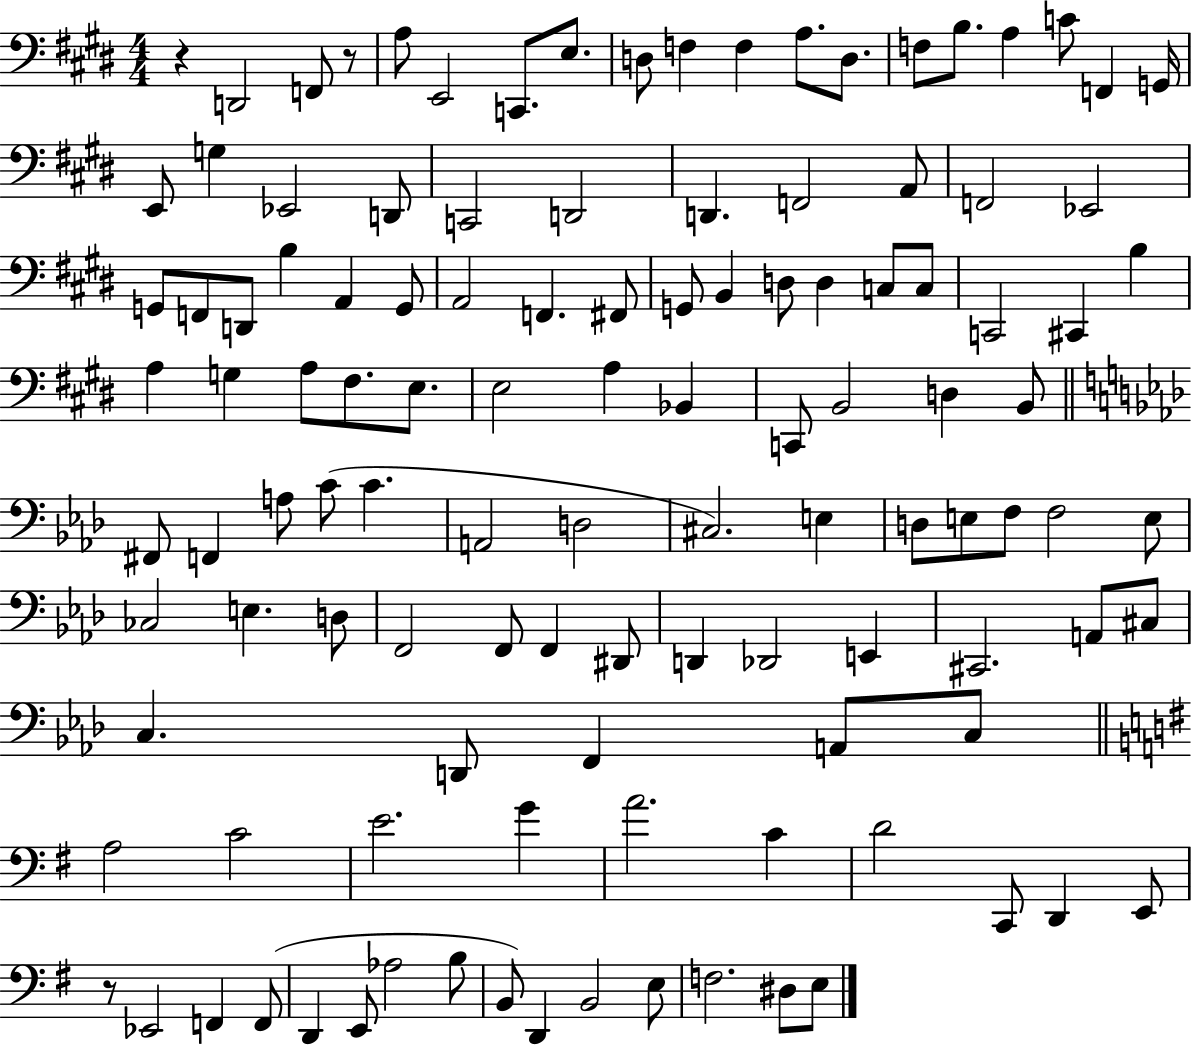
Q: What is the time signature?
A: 4/4